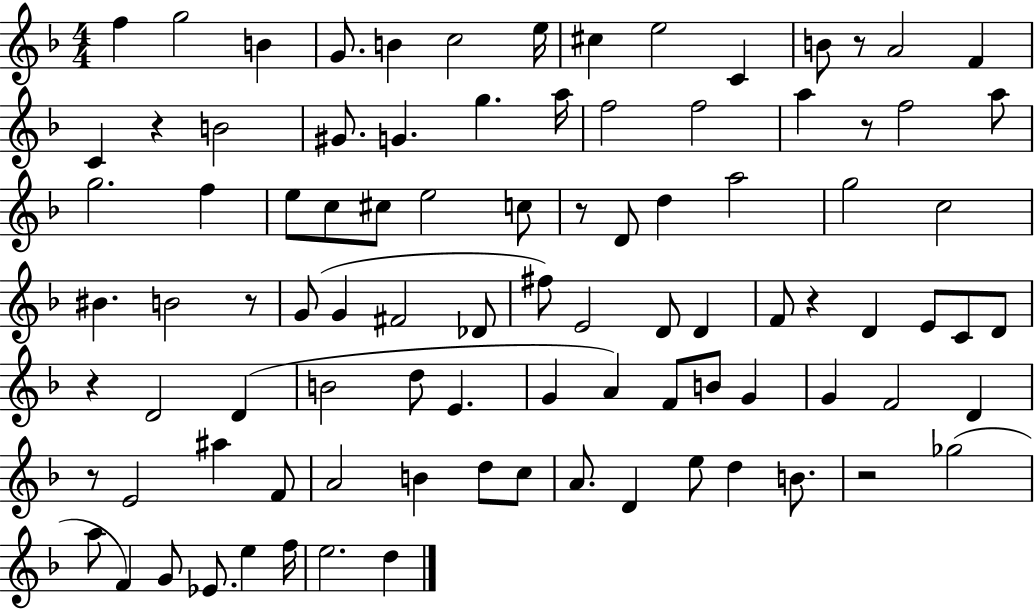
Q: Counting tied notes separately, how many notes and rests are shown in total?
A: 94